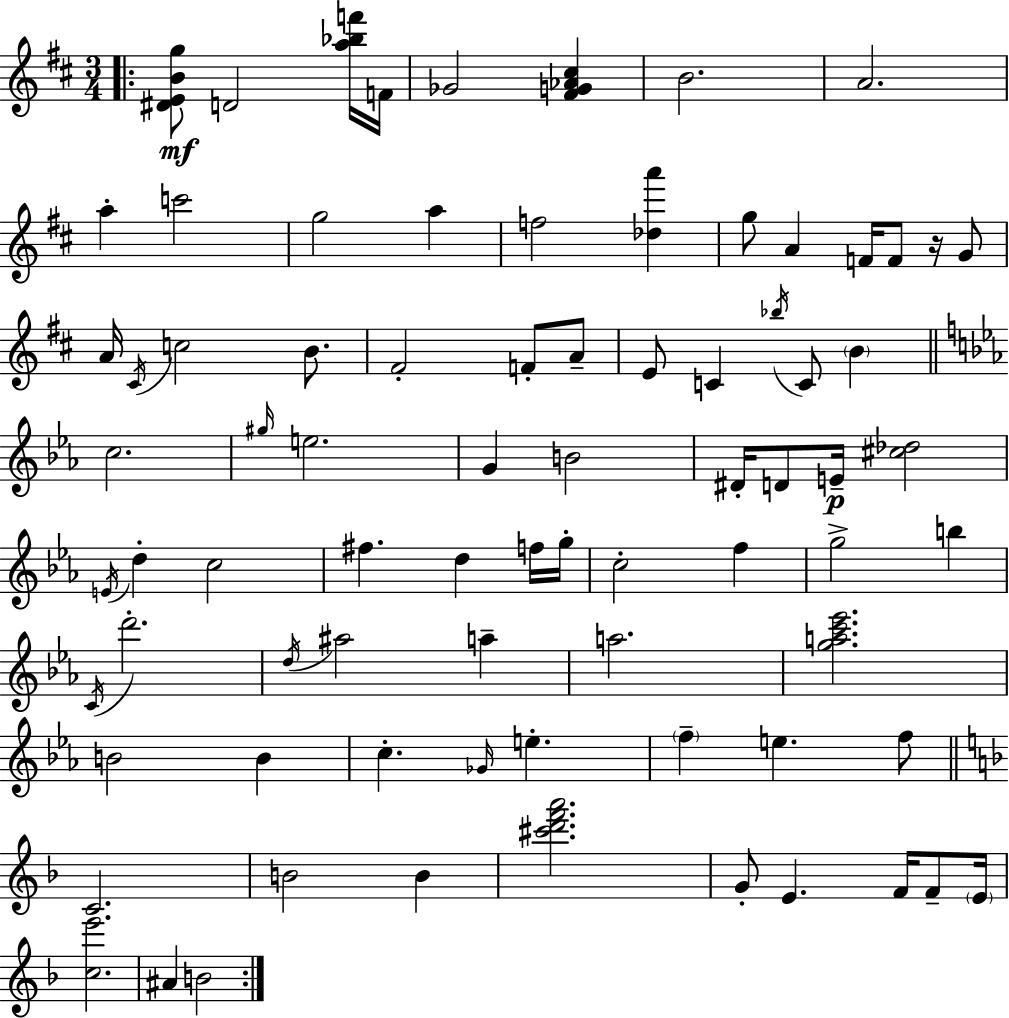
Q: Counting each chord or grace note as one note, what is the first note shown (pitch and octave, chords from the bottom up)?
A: [D#4,E4,B4,G5]